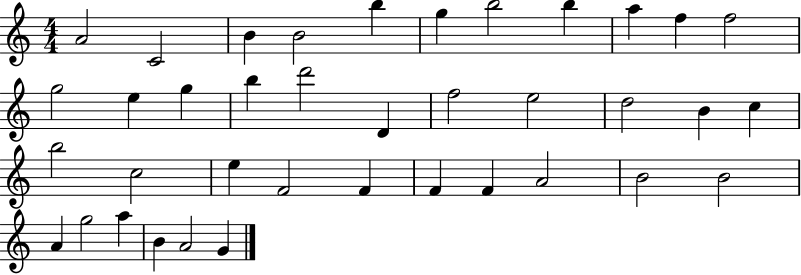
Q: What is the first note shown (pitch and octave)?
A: A4